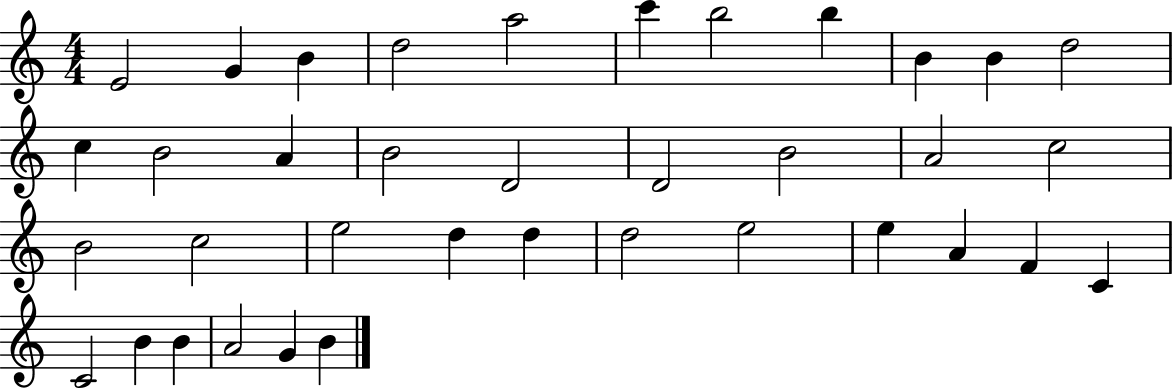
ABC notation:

X:1
T:
M:4/4
L:1/8
K:C
E4 G2 B2 | d4 a4 | c'2 b4 b2 | B2 B2 d4 |
c2 B4 A2 | B4 D4 | D4 B4 | A4 c4 |
B4 c4 | e4 d2 d2 | d4 e4 | e2 A2 F2 C2 |
C4 B2 B2 | A4 G2 B2 |]